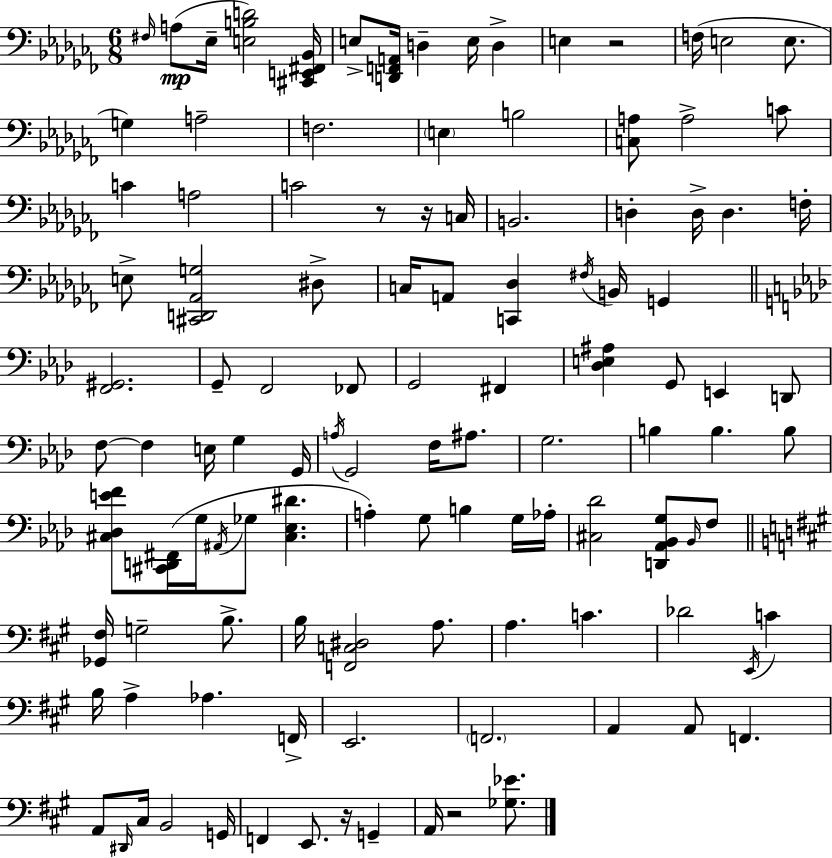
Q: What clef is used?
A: bass